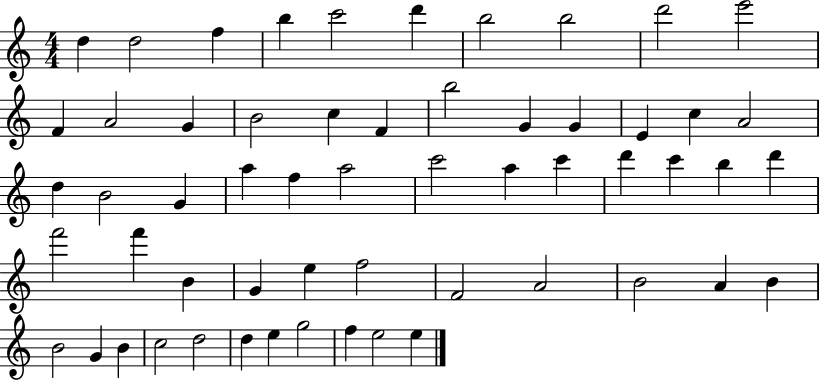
D5/q D5/h F5/q B5/q C6/h D6/q B5/h B5/h D6/h E6/h F4/q A4/h G4/q B4/h C5/q F4/q B5/h G4/q G4/q E4/q C5/q A4/h D5/q B4/h G4/q A5/q F5/q A5/h C6/h A5/q C6/q D6/q C6/q B5/q D6/q F6/h F6/q B4/q G4/q E5/q F5/h F4/h A4/h B4/h A4/q B4/q B4/h G4/q B4/q C5/h D5/h D5/q E5/q G5/h F5/q E5/h E5/q